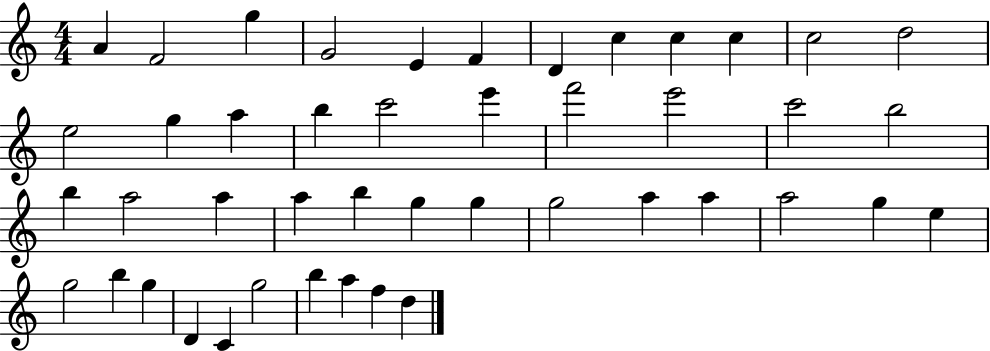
A4/q F4/h G5/q G4/h E4/q F4/q D4/q C5/q C5/q C5/q C5/h D5/h E5/h G5/q A5/q B5/q C6/h E6/q F6/h E6/h C6/h B5/h B5/q A5/h A5/q A5/q B5/q G5/q G5/q G5/h A5/q A5/q A5/h G5/q E5/q G5/h B5/q G5/q D4/q C4/q G5/h B5/q A5/q F5/q D5/q